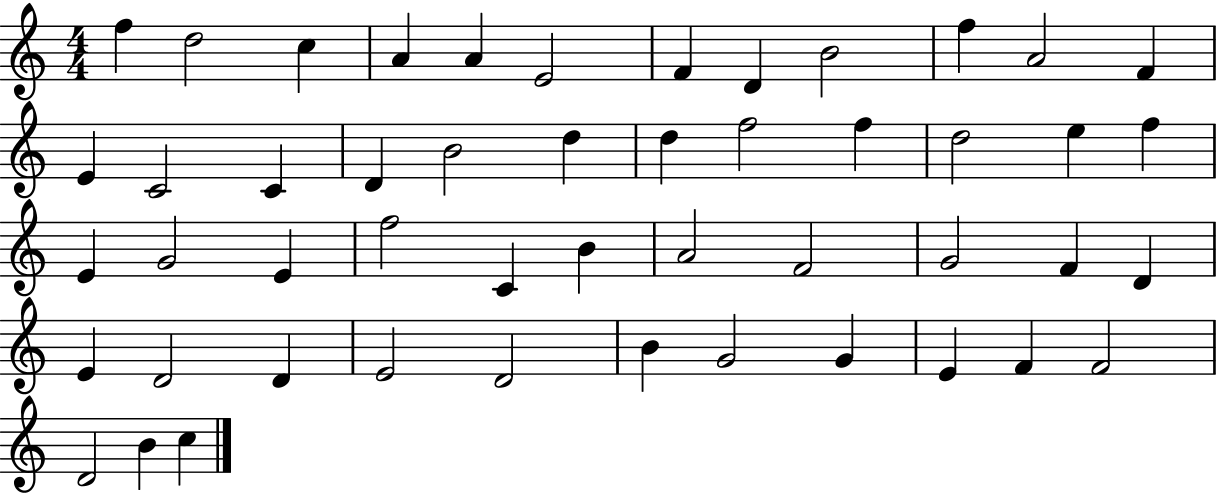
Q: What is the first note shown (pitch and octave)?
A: F5